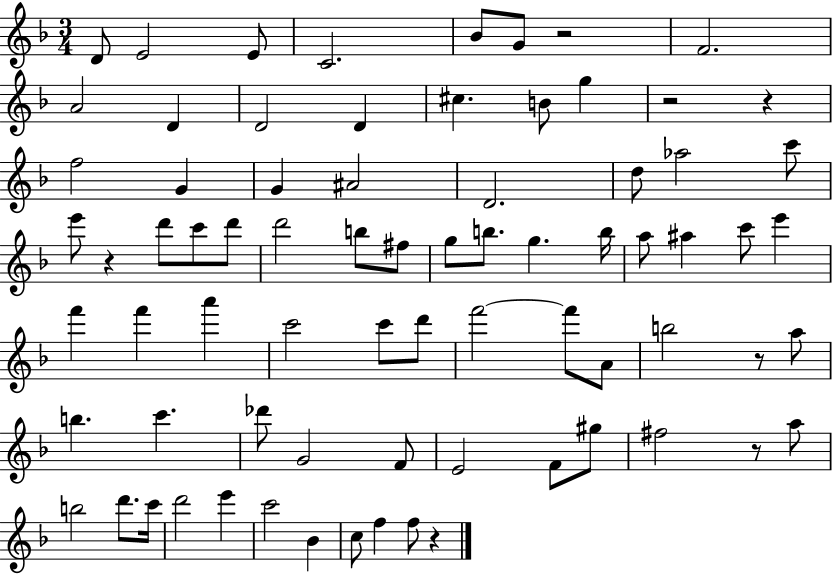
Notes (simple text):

D4/e E4/h E4/e C4/h. Bb4/e G4/e R/h F4/h. A4/h D4/q D4/h D4/q C#5/q. B4/e G5/q R/h R/q F5/h G4/q G4/q A#4/h D4/h. D5/e Ab5/h C6/e E6/e R/q D6/e C6/e D6/e D6/h B5/e F#5/e G5/e B5/e. G5/q. B5/s A5/e A#5/q C6/e E6/q F6/q F6/q A6/q C6/h C6/e D6/e F6/h F6/e A4/e B5/h R/e A5/e B5/q. C6/q. Db6/e G4/h F4/e E4/h F4/e G#5/e F#5/h R/e A5/e B5/h D6/e. C6/s D6/h E6/q C6/h Bb4/q C5/e F5/q F5/e R/q